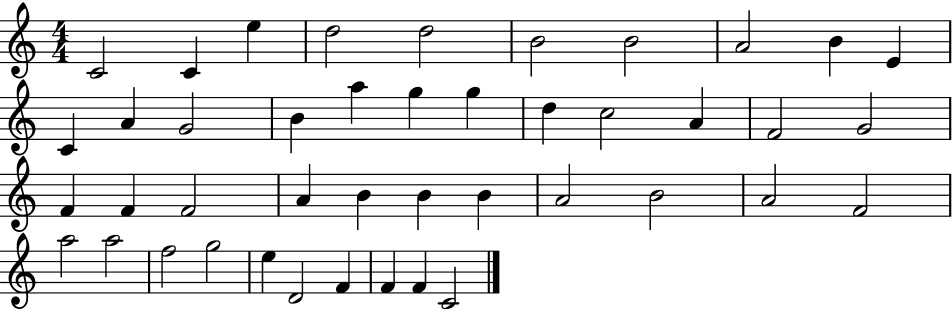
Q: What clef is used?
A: treble